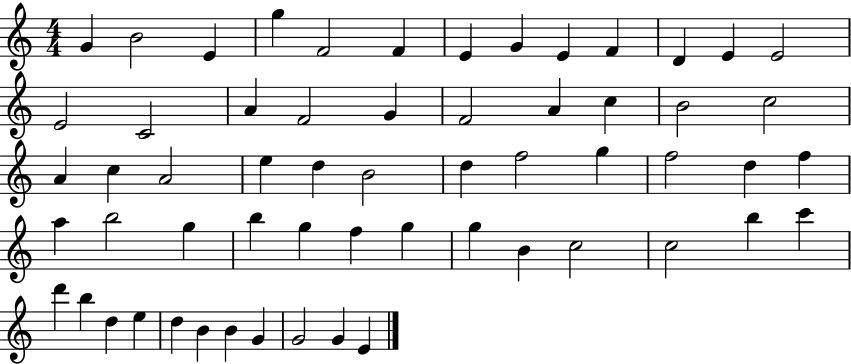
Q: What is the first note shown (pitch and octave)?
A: G4